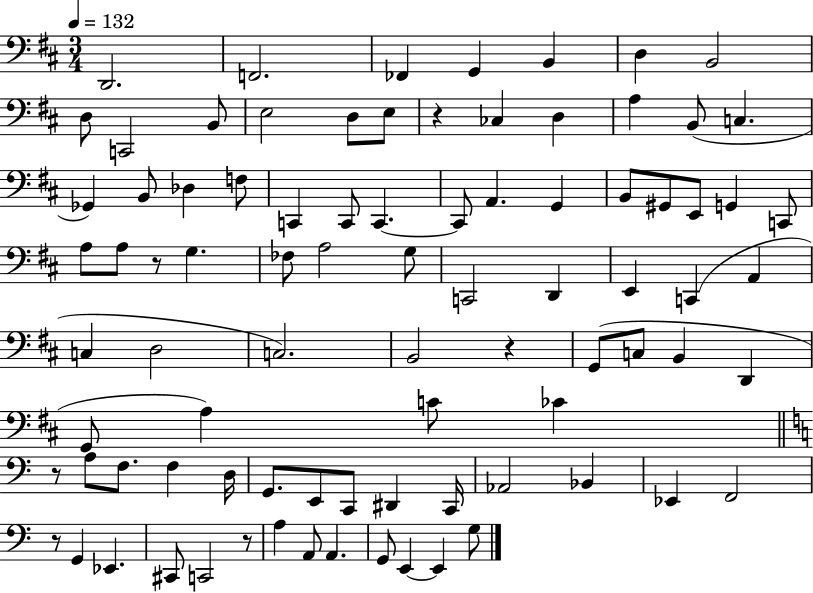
{
  \clef bass
  \numericTimeSignature
  \time 3/4
  \key d \major
  \tempo 4 = 132
  d,2. | f,2. | fes,4 g,4 b,4 | d4 b,2 | \break d8 c,2 b,8 | e2 d8 e8 | r4 ces4 d4 | a4 b,8( c4. | \break ges,4) b,8 des4 f8 | c,4 c,8 c,4.~ | c,8 a,4. g,4 | b,8 gis,8 e,8 g,4 c,8 | \break a8 a8 r8 g4. | fes8 a2 g8 | c,2 d,4 | e,4 c,4( a,4 | \break c4 d2 | c2.) | b,2 r4 | g,8( c8 b,4 d,4 | \break g,8 a4) c'8 ces'4 | \bar "||" \break \key c \major r8 a8 f8. f4 d16 | g,8. e,8 c,8 dis,4 c,16 | aes,2 bes,4 | ees,4 f,2 | \break r8 g,4 ees,4. | cis,8 c,2 r8 | a4 a,8 a,4. | g,8 e,4~ e,4 g8 | \break \bar "|."
}